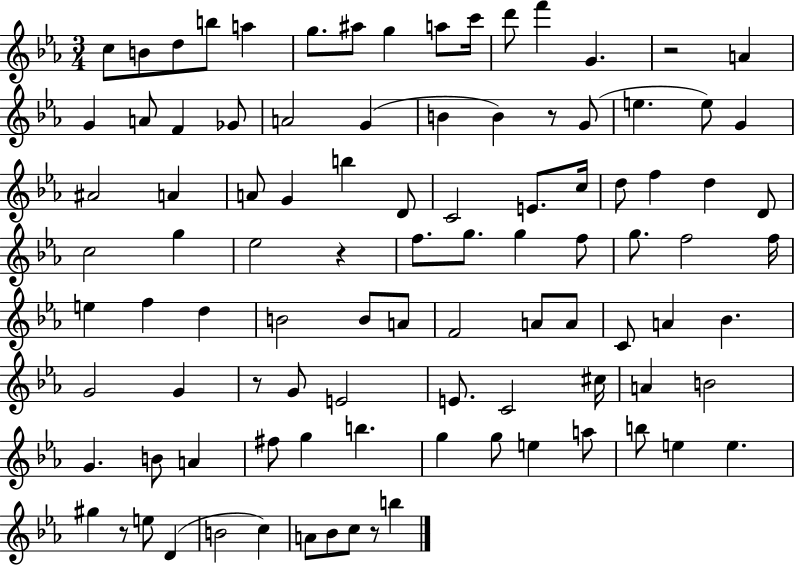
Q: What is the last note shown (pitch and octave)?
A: B5